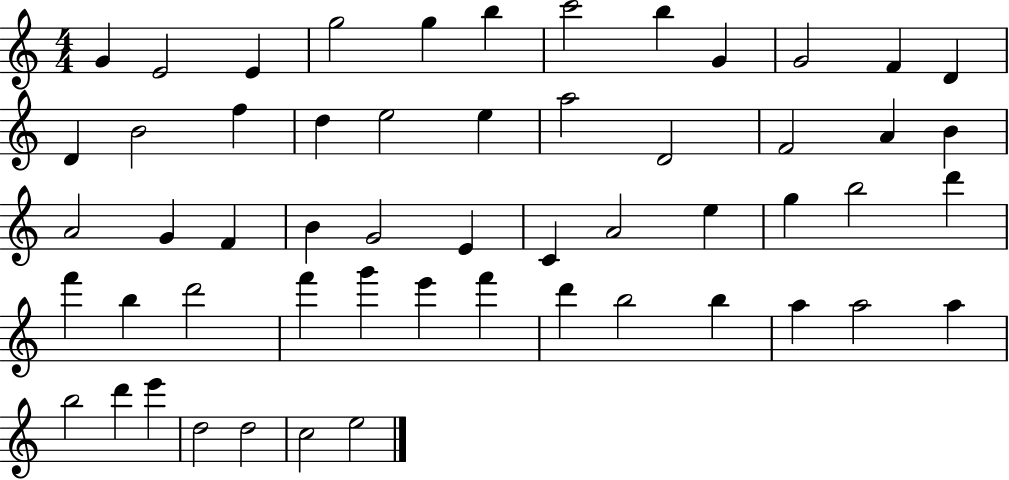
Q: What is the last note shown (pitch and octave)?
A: E5